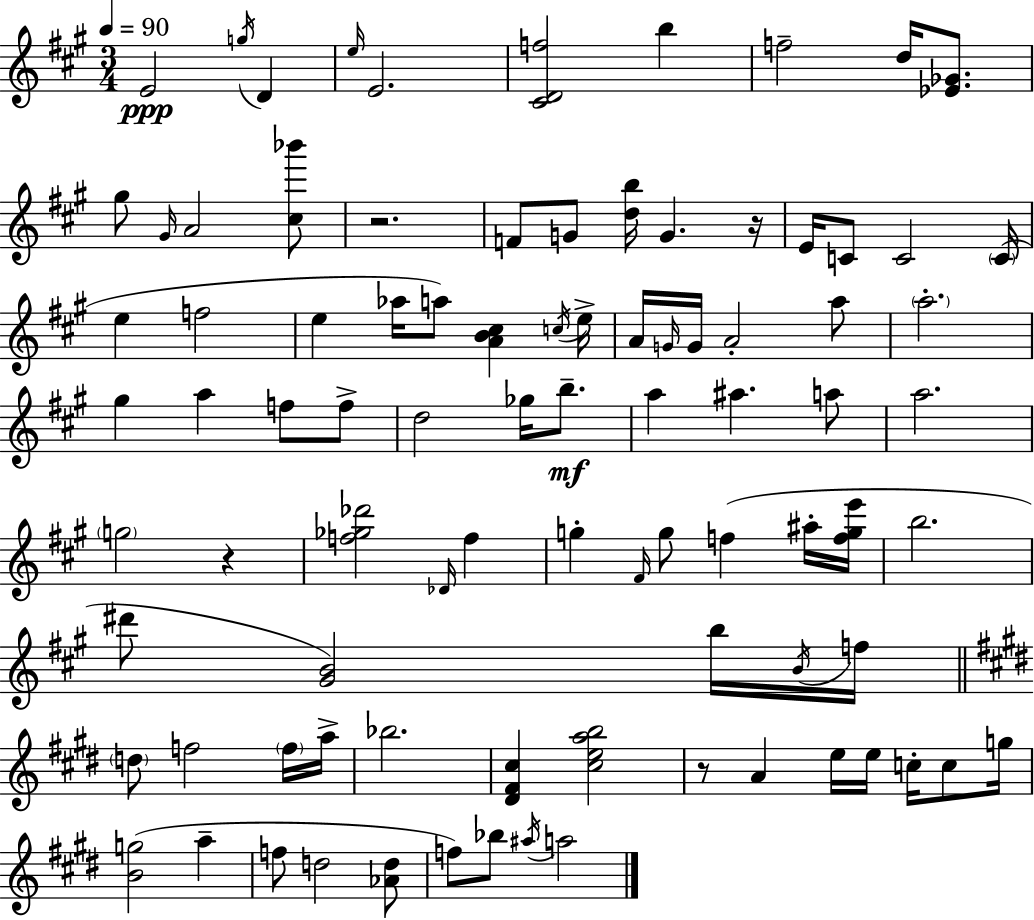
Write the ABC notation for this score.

X:1
T:
M:3/4
L:1/8
Q:1/4=90
K:A
!ppp!E4 {/=g/2} D2 | {e/2} E6 | [CD=f]4 b2 | !tenuto!=f4 d/2 [_E_G]3/2 |
g {G/2} A4 [c_b'] | z6 | =F =G [db]/2 =G3 z/2 | E/2 =C =C4 (=C/2 |
e2 =f4 | e2 _a/2 =a) [=ABc]2 {/=c/2} !accent!e/2 | A/2 {=G/2} =G/2 .A4 a | .a6 |
g2 a2 =f !accent!=f | d4 _g/2 !mf!!tenuto!b3/2 | a2 ^a3 =a | a6 |
=g4 z2 | [=f_g_d']4 {_D/2} =f2 | .=g2 {F/2} =g (=f2 .^a/2 [=f=ge']/2 | b6 |
^d' [GB]4) b/2 {/B/2} =f/2 ||
K:E
=d =f4 =f/2 !accent!a/2 | _b6 | [DFc]2 [ceab]4 | z A2 e/2 e/2 .=c/2 =c =g/2 |
([B=g]4 !tenuto!a2 | =f =d4 [_A=d] | =f) _b {/^a/2} =a4 |]